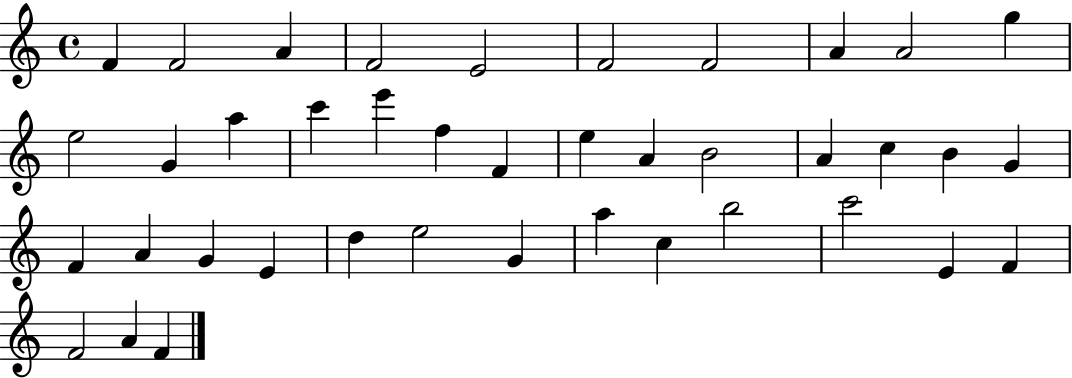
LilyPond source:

{
  \clef treble
  \time 4/4
  \defaultTimeSignature
  \key c \major
  f'4 f'2 a'4 | f'2 e'2 | f'2 f'2 | a'4 a'2 g''4 | \break e''2 g'4 a''4 | c'''4 e'''4 f''4 f'4 | e''4 a'4 b'2 | a'4 c''4 b'4 g'4 | \break f'4 a'4 g'4 e'4 | d''4 e''2 g'4 | a''4 c''4 b''2 | c'''2 e'4 f'4 | \break f'2 a'4 f'4 | \bar "|."
}